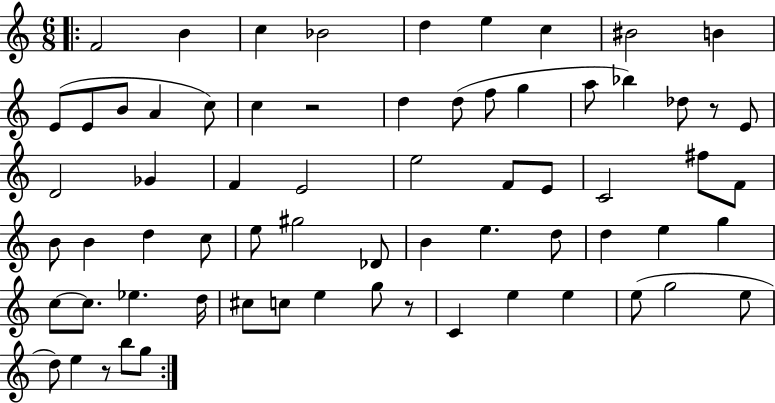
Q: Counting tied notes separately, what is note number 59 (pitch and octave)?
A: G5